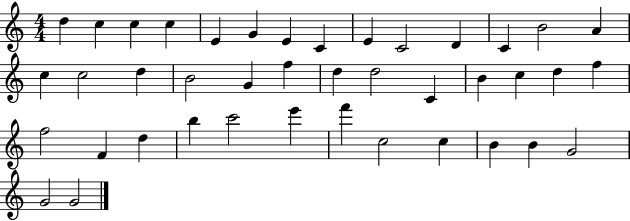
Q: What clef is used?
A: treble